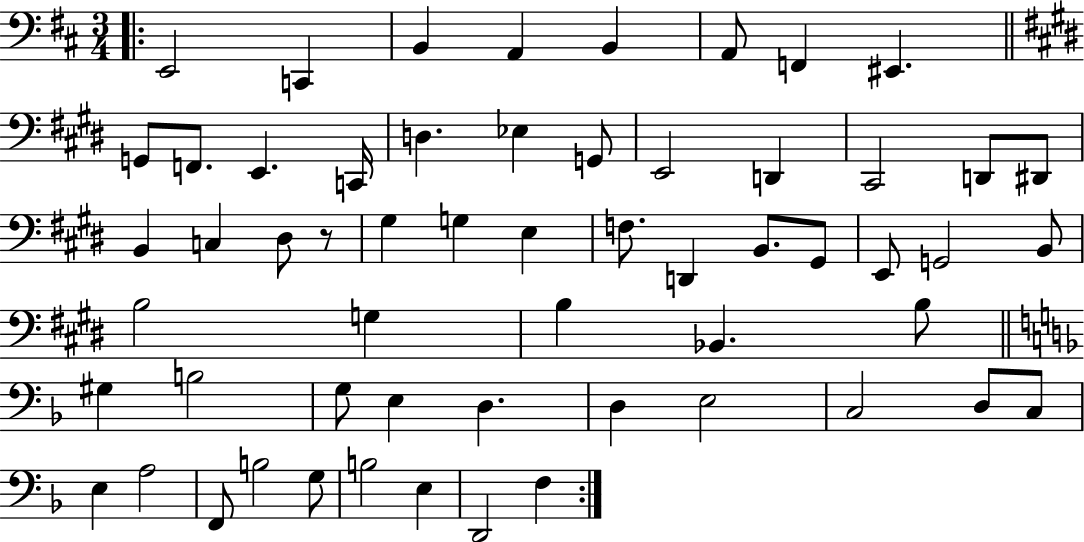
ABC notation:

X:1
T:
M:3/4
L:1/8
K:D clef=bass
|: E,,4 =C,,2 | B,,2 A,,2 B,,2 | A,, =F,,2 ^E,,3 ||
K:E clef=bass
=G,, =F,,3/2 E,,3 =C,,/2 | =D,3 _E,2 =G,, | E,,4 =D,,2 | C,,4 =D,, ^D,, |
B,,2 =C,2 D, z | G,2 =G,2 E,2 | =F,3/2 =D,,2 B,,3/2 G,, | E,, =G,,4 B,, |
B,4 =G,2 | B,2 _B,,3 =B, ||
K:Dm clef=bass
^G,2 =B,4 | G, E,2 D,3 | D,2 E,4 | C,4 D, C, |
E,2 A,4 | F,, =B,4 G, | =B,4 E,2 | D,,4 F,2 :|